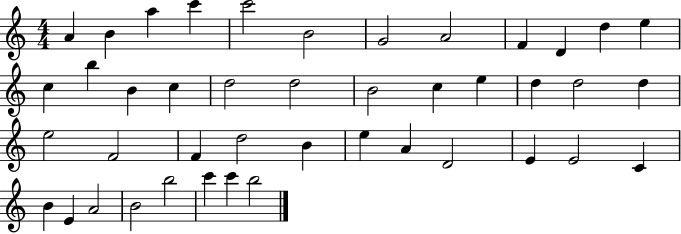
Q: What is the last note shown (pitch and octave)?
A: B5